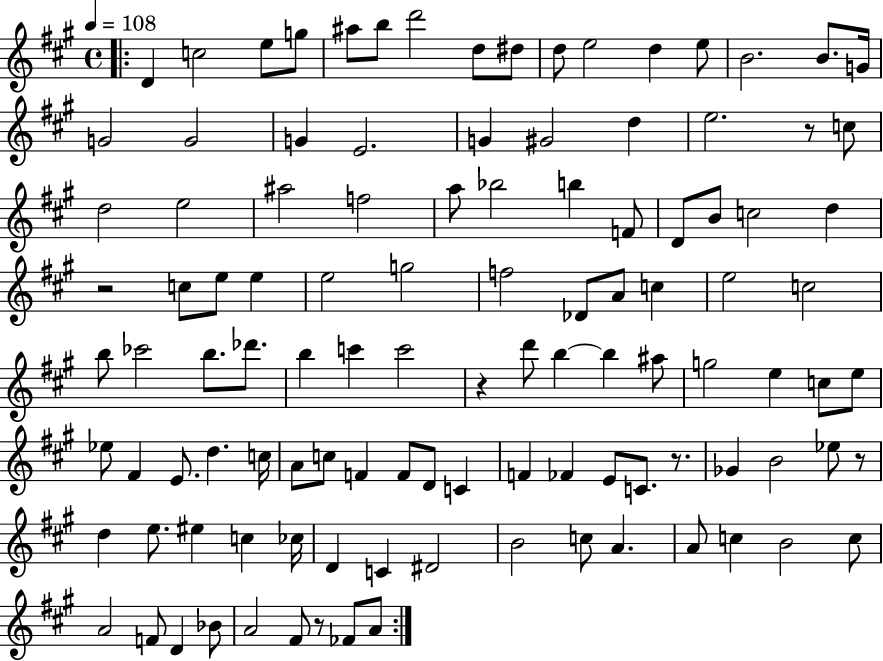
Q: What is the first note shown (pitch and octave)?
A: D4